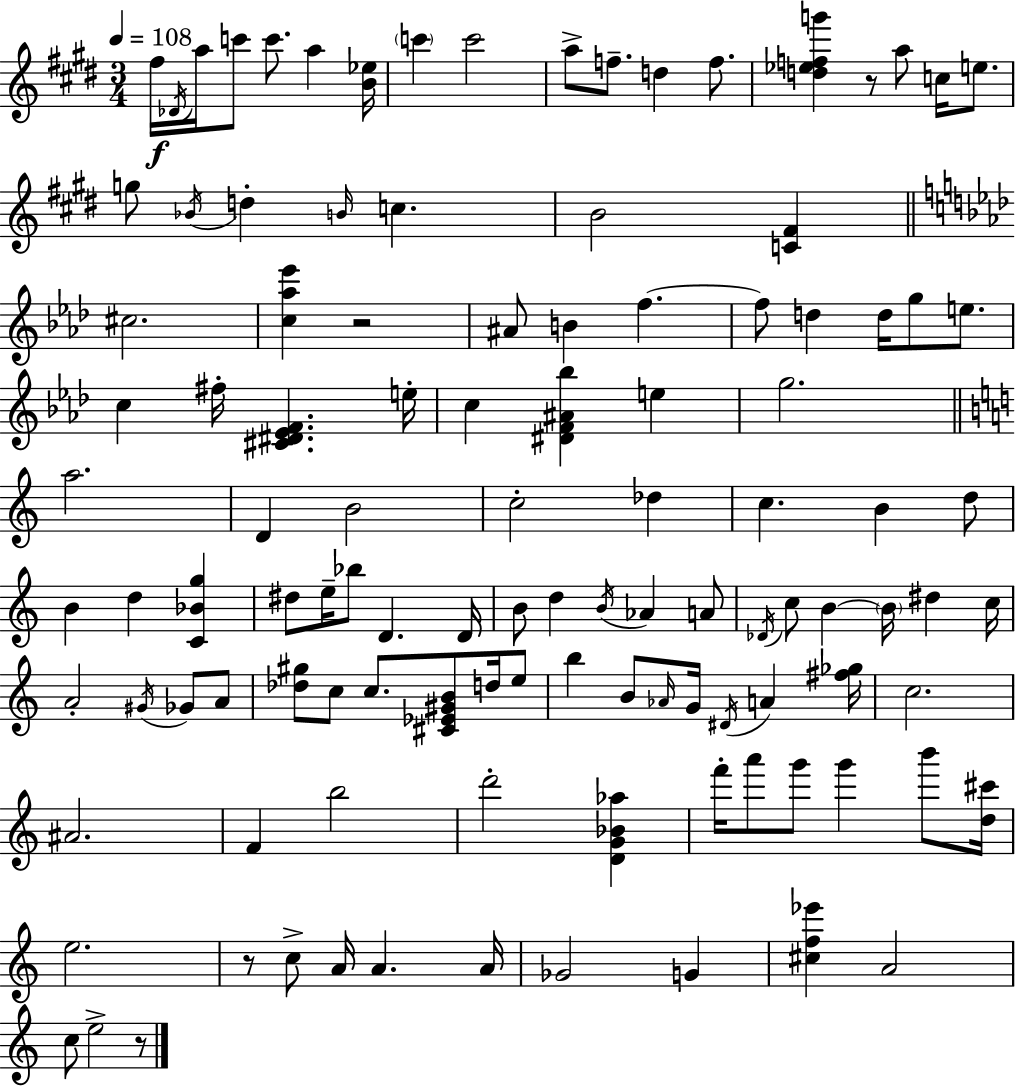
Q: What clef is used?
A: treble